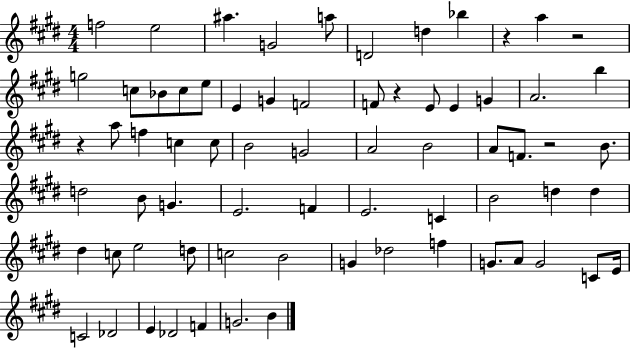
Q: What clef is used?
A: treble